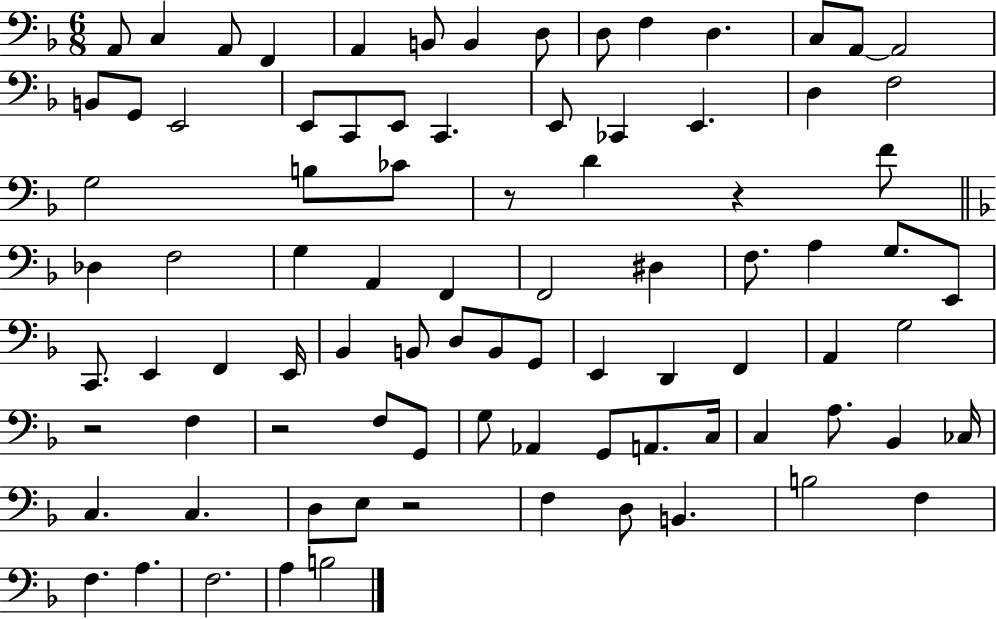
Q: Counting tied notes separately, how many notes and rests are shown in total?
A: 87